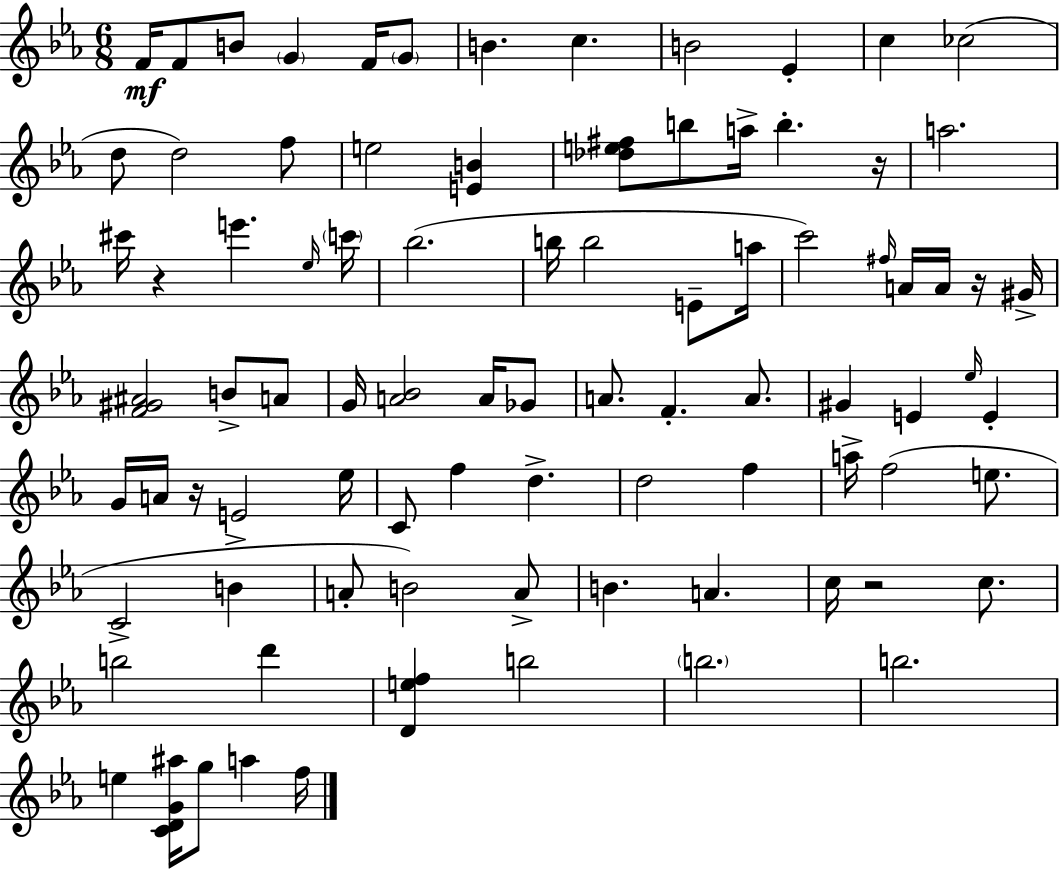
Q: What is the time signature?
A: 6/8